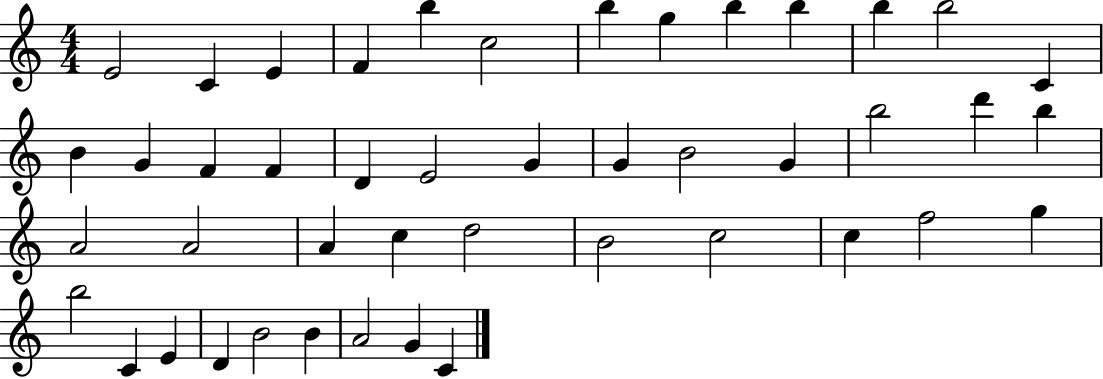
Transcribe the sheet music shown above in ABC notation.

X:1
T:
M:4/4
L:1/8
K:C
E4 C2 E2 | F2 b2 c4 | b2 g2 b2 b2 | b2 b4 C2 |
B2 G2 F2 F2 | D2 E4 G2 | G2 B4 G2 | b4 d'2 b2 |
A4 A4 | A2 c2 d4 | B4 c4 | c2 f4 g2 |
b4 C2 E2 | D2 B4 B2 | A4 G2 C2 |]